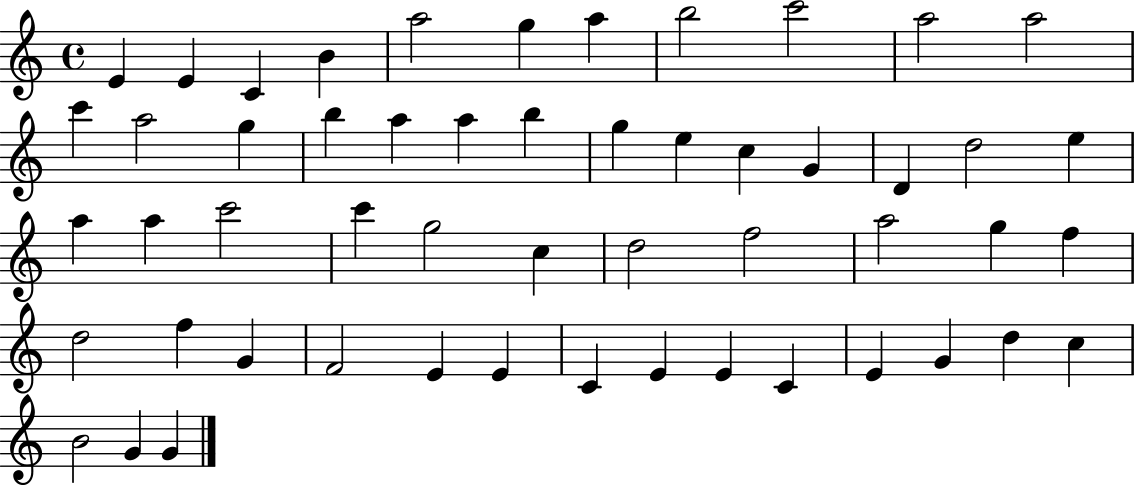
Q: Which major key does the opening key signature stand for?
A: C major